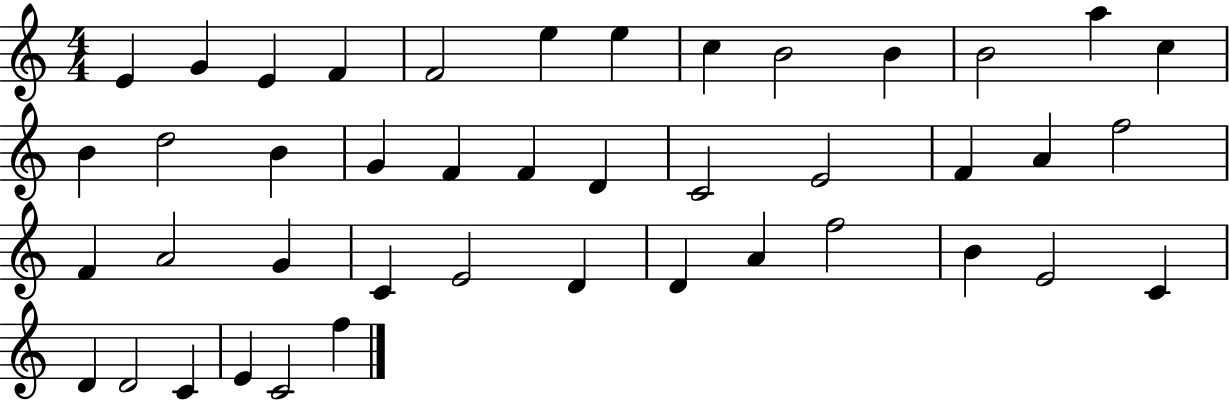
E4/q G4/q E4/q F4/q F4/h E5/q E5/q C5/q B4/h B4/q B4/h A5/q C5/q B4/q D5/h B4/q G4/q F4/q F4/q D4/q C4/h E4/h F4/q A4/q F5/h F4/q A4/h G4/q C4/q E4/h D4/q D4/q A4/q F5/h B4/q E4/h C4/q D4/q D4/h C4/q E4/q C4/h F5/q